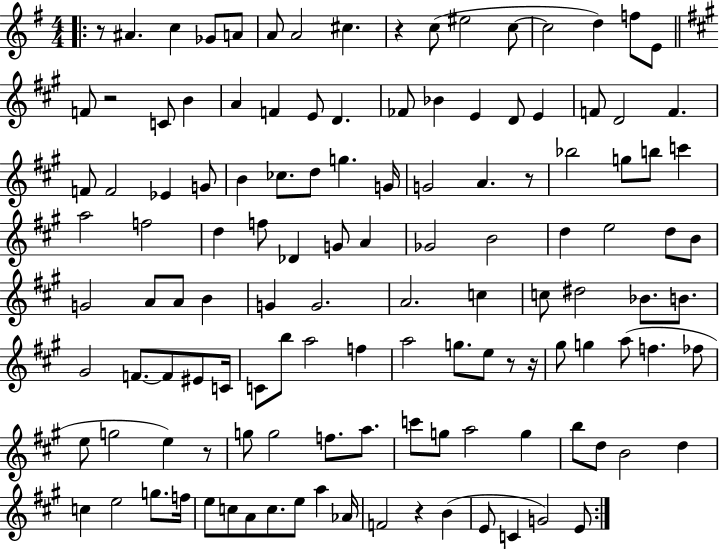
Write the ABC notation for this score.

X:1
T:
M:4/4
L:1/8
K:G
|: z ^A3 c2 _G =A | A A4 ^c3 | z2 (c ^e4 c- | c4 d2) =f E ||
K:A
=F z4 =C B2 | A2 =F2 E D3 | _F _B2 E2 D E2 | =F D4 =F3 |
=F =F4 _E2 =G | B2 _c3/2 d =g3 =G/2 | =G4 A3 z | _b4 =g =b =c'2 |
a4 =f4 | d2 =f _D2 =G A2 | _G4 B4 | d2 e4 d B |
=G4 A A B2 | =G2 =G6 | A6 =c2 | =c ^d4 _B3/2 =B3/2 |
G4 =F3/2- =F ^E =C/2 | =C b a4 =f2 | a4 =g3/2 e z z/2 | g =g2 (a =f3 _f |
e =g4 e2) z | =g =g4 =f3/2 a3/2 | =c' =g a4 =g2 | b d B4 d2 |
=c2 e4 =g3/2 =f/2 | e =c A =c3/2 e a2 _A/2 | =F4 z2 (B2 | E =C2 =G4) E :|